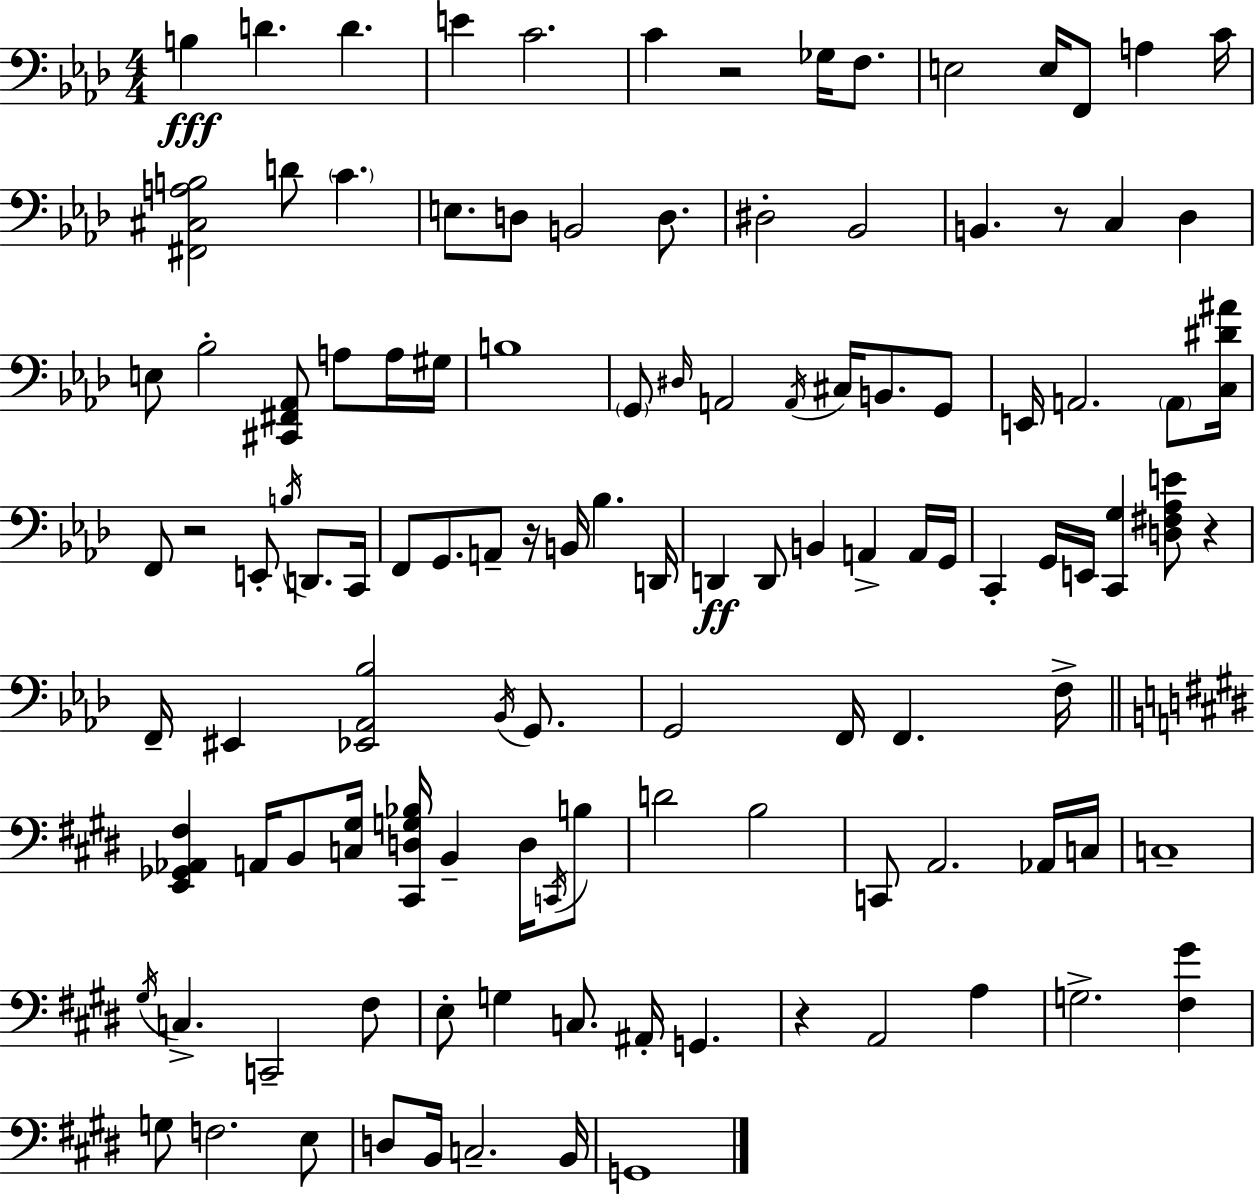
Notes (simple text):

B3/q D4/q. D4/q. E4/q C4/h. C4/q R/h Gb3/s F3/e. E3/h E3/s F2/e A3/q C4/s [F#2,C#3,A3,B3]/h D4/e C4/q. E3/e. D3/e B2/h D3/e. D#3/h Bb2/h B2/q. R/e C3/q Db3/q E3/e Bb3/h [C#2,F#2,Ab2]/e A3/e A3/s G#3/s B3/w G2/e {D#3/s} A2/h {A2/s} C#3/s B2/e. G2/e E2/s A2/h. A2/e [C3,D#4,A#4]/s F2/e R/h E2/e {B3/s} D2/e. C2/s F2/e G2/e. A2/e R/s B2/s Bb3/q. D2/s D2/q D2/e B2/q A2/q A2/s G2/s C2/q G2/s E2/s [C2,G3]/q [D3,F#3,Ab3,E4]/e R/q F2/s E#2/q [Eb2,Ab2,Bb3]/h {Bb2/s} G2/e. G2/h F2/s F2/q. F3/s [E2,Gb2,Ab2,F#3]/q A2/s B2/e [C3,G#3]/s [C#2,D3,G3,Bb3]/s B2/q D3/s {C2/s} B3/e D4/h B3/h C2/e A2/h. Ab2/s C3/s C3/w {G#3/s} C3/q. C2/h F#3/e E3/e G3/q C3/e. A#2/s G2/q. R/q A2/h A3/q G3/h. [F#3,G#4]/q G3/e F3/h. E3/e D3/e B2/s C3/h. B2/s G2/w